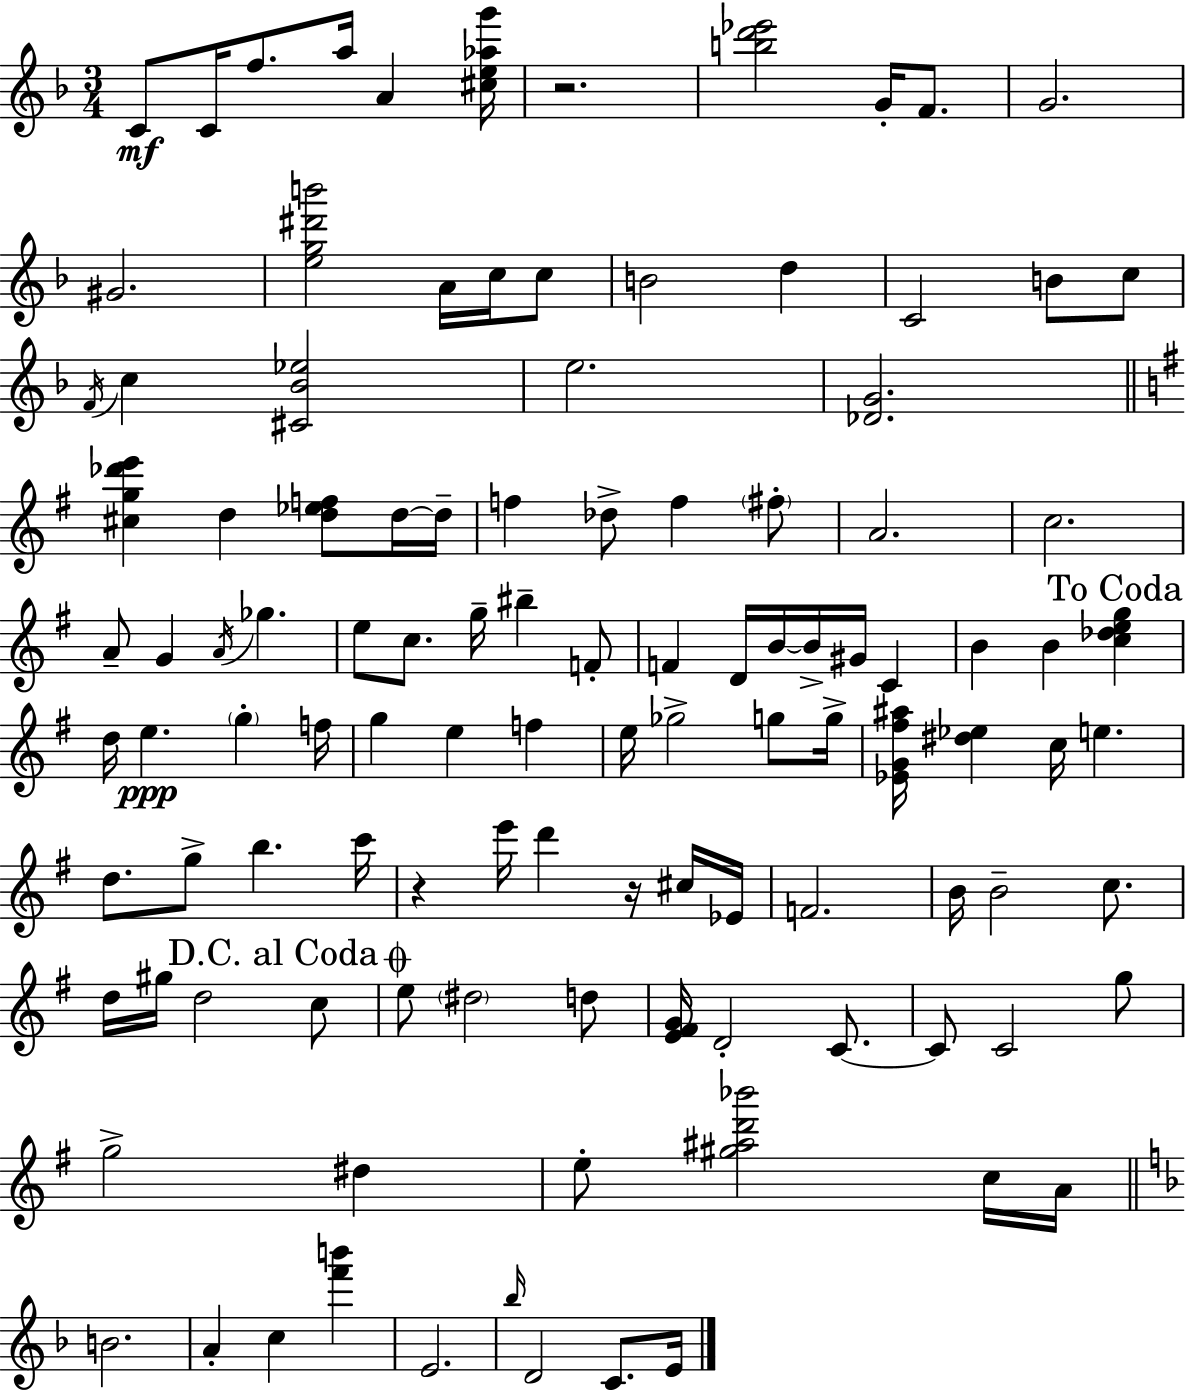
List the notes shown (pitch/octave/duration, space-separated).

C4/e C4/s F5/e. A5/s A4/q [C#5,E5,Ab5,G6]/s R/h. [B5,D6,Eb6]/h G4/s F4/e. G4/h. G#4/h. [E5,G5,D#6,B6]/h A4/s C5/s C5/e B4/h D5/q C4/h B4/e C5/e {F4/s} C5/q [C#4,Bb4,Eb5]/h E5/h. [Db4,G4]/h. [C#5,G5,Db6,E6]/q D5/q [D5,Eb5,F5]/e D5/s D5/s F5/q Db5/e F5/q F#5/e A4/h. C5/h. A4/e G4/q {A4/s} Gb5/q. E5/e C5/e. G5/s B#5/q F4/e F4/q D4/s B4/s B4/s G#4/s C4/q B4/q B4/q [C5,Db5,E5,G5]/q D5/s E5/q. G5/q F5/s G5/q E5/q F5/q E5/s Gb5/h G5/e G5/s [Eb4,G4,F#5,A#5]/s [D#5,Eb5]/q C5/s E5/q. D5/e. G5/e B5/q. C6/s R/q E6/s D6/q R/s C#5/s Eb4/s F4/h. B4/s B4/h C5/e. D5/s G#5/s D5/h C5/e E5/e D#5/h D5/e [E4,F#4,G4]/s D4/h C4/e. C4/e C4/h G5/e G5/h D#5/q E5/e [G#5,A#5,D6,Bb6]/h C5/s A4/s B4/h. A4/q C5/q [F6,B6]/q E4/h. {Bb5/s} D4/h C4/e. E4/s